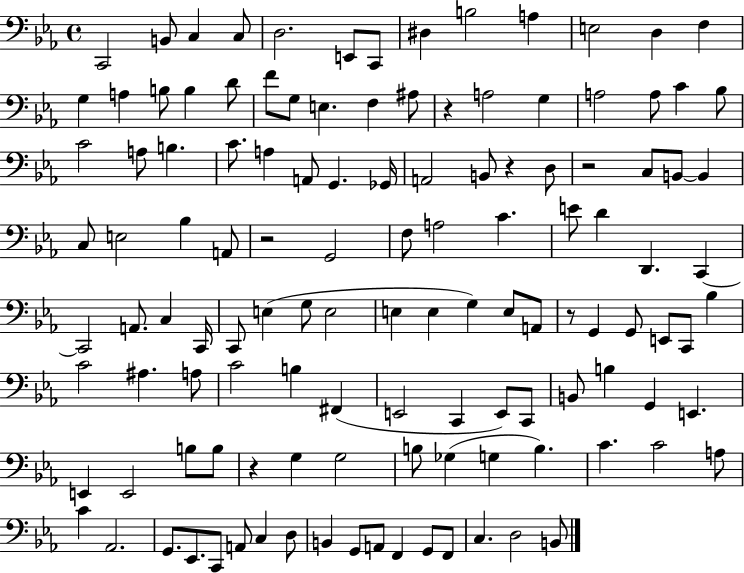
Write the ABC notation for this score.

X:1
T:
M:C
L:1/8
K:Eb clef=bass
C,,4 =B,, C,2 C, | D,6 =E,, C,, | ^D,2 =B,4 =A,2 | =E,4 D,2 F,2 |
G,2 =A,2 =B, =B,2 D | F G, =E,3 F,2 ^A, | z2 =A,4 G,2 | =A,4 =A, C2 B, |
C4 =A, =B,3 | C3/2 =A,2 =A,, G,,3 _G,,/2 | =A,,4 =B,, z2 D, | z4 C, =B,,- =B,,2 |
C, =E,4 B,2 =A,, | z4 G,,4 | F, =A,4 C3 | =E D2 D,,3 C,,2- |
C,,4 =A,,3/2 C,2 C,,/2 | C,, (=E,2 G, =E,4 | =E,2 =E,2 G,2) =E, =A,, | z G,,2 G,, =E,, C,, B,2 |
C4 ^A,3 =A, | C4 =B,2 (^F,,2 | =E,,4 C,,2 =E,,) C,, | =B,, =B,2 G,,2 =E,,3 |
=E,,2 =E,,4 =B, =B, | z2 G,2 G,4 | =B, (_G,2 =G,2 =B,3) | C3 C4 =A, |
C2 A,,6 | G,,3/2 E,,3/2 C,, =A,, C,2 D, | =B,,2 G,, =A,, F,,2 G,, F,, | C,3 D,4 =B,, |]